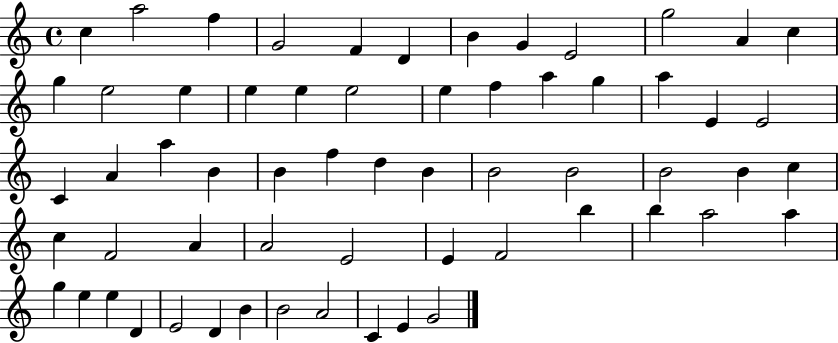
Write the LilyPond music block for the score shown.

{
  \clef treble
  \time 4/4
  \defaultTimeSignature
  \key c \major
  c''4 a''2 f''4 | g'2 f'4 d'4 | b'4 g'4 e'2 | g''2 a'4 c''4 | \break g''4 e''2 e''4 | e''4 e''4 e''2 | e''4 f''4 a''4 g''4 | a''4 e'4 e'2 | \break c'4 a'4 a''4 b'4 | b'4 f''4 d''4 b'4 | b'2 b'2 | b'2 b'4 c''4 | \break c''4 f'2 a'4 | a'2 e'2 | e'4 f'2 b''4 | b''4 a''2 a''4 | \break g''4 e''4 e''4 d'4 | e'2 d'4 b'4 | b'2 a'2 | c'4 e'4 g'2 | \break \bar "|."
}